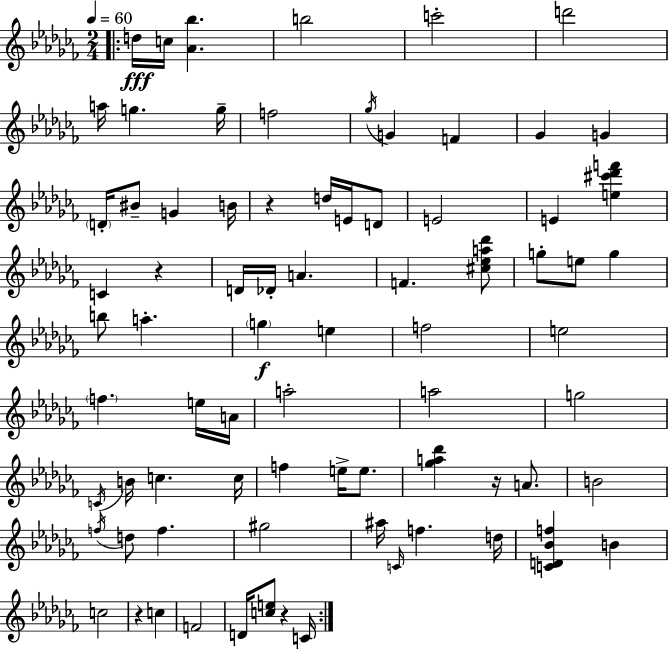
{
  \clef treble
  \numericTimeSignature
  \time 2/4
  \key aes \minor
  \tempo 4 = 60
  \repeat volta 2 { \bar ".|:" d''16\fff c''16 <aes' bes''>4. | b''2 | c'''2-. | d'''2 | \break a''16 g''4. g''16-- | f''2 | \acciaccatura { ges''16 } g'4 f'4 | ges'4 g'4 | \break \parenthesize d'16-. bis'8-- g'4 b'16 | r4 d''16 e'16 d'8 | e'2 | e'4 <e'' cis''' des''' f'''>4 | \break c'4 r4 | d'16 des'16-. a'4. | f'4. <cis'' ees'' a'' des'''>8 | g''8-. e''8 g''4 | \break b''8 a''4.-. | \parenthesize g''4\f e''4 | f''2 | e''2 | \break \parenthesize f''4. e''16 a'16 | a''2-. | a''2 | g''2 | \break \acciaccatura { c'16 } b'16 c''4. c''16 | f''4 e''16-> e''8. | <ges'' a'' des'''>4 r16 a'8. | b'2 | \break \acciaccatura { f''16 } d''8 f''4. | gis''2 | ais''16 \grace { c'16 } f''4. d''16 | <c' d' bes' f''>4 b'4 | \break c''2 | r4 c''4 | f'2 | d'16 <c'' e''>8 r4 c'16 | \break }
}